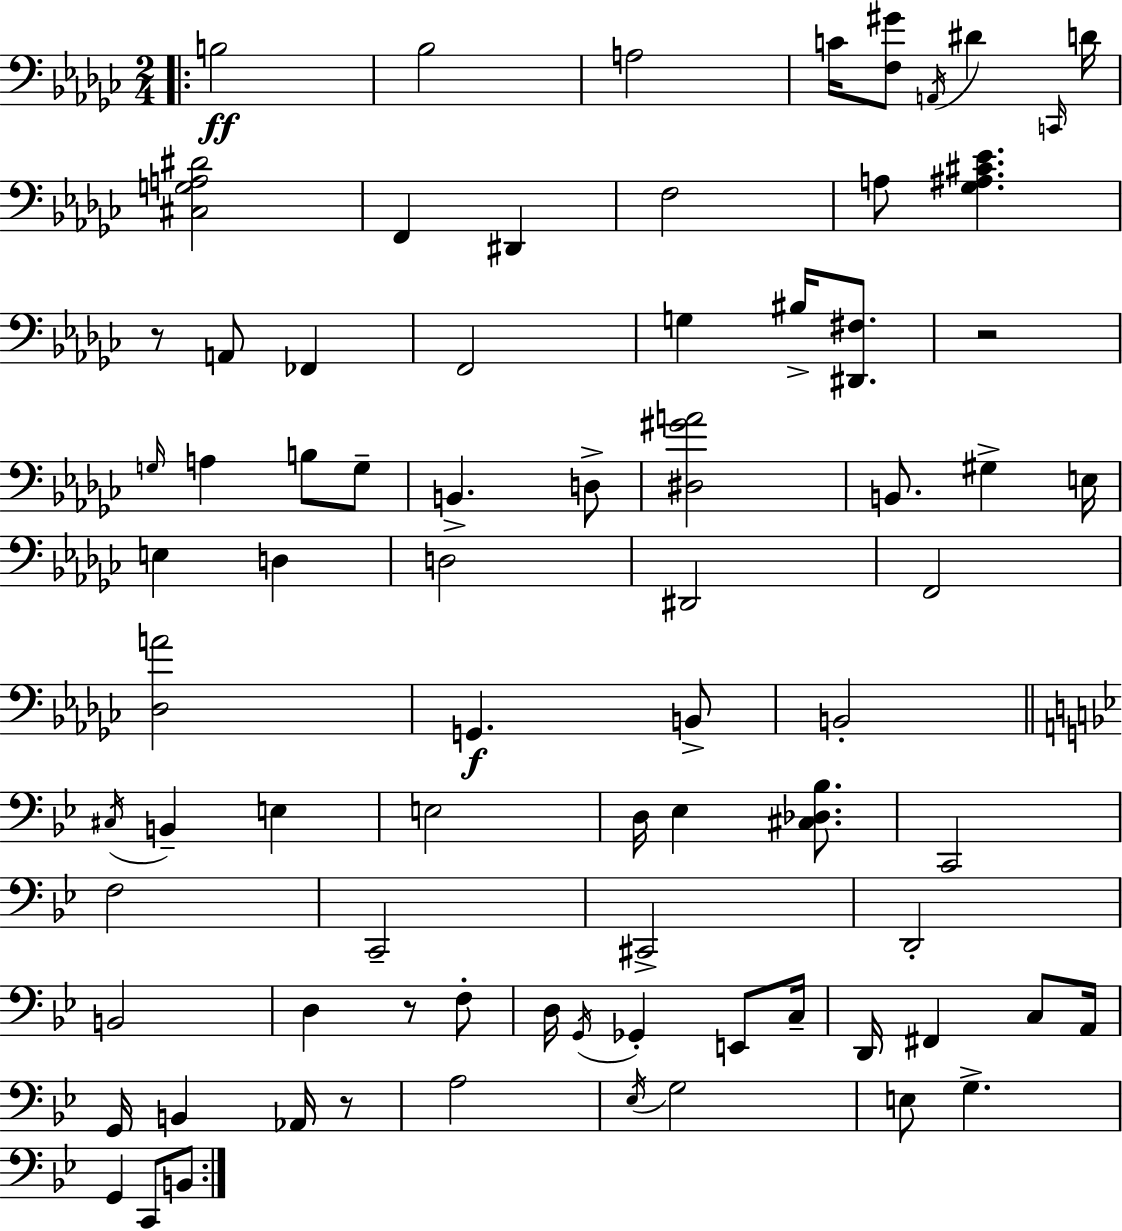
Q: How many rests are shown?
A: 4